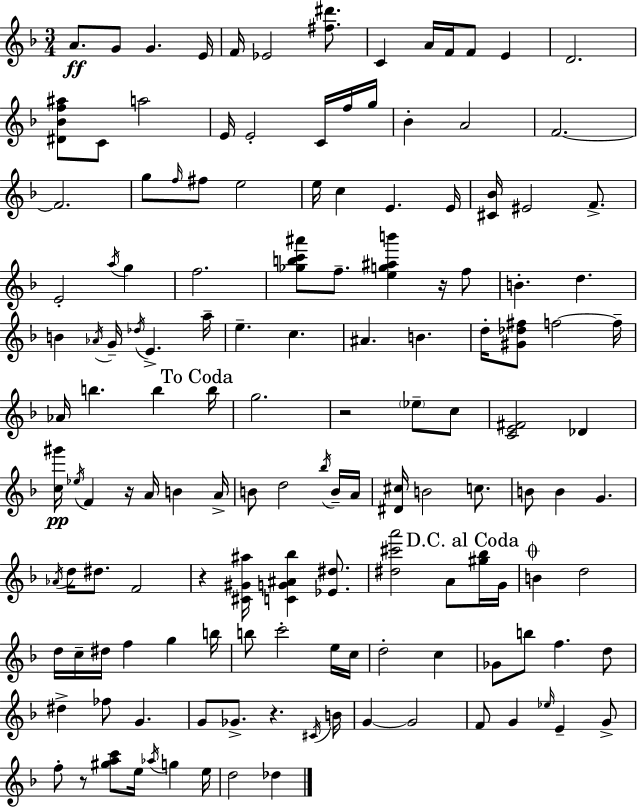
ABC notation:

X:1
T:
M:3/4
L:1/8
K:Dm
!ff!A3/2 G G3 E/2 | F/2 _E4 [^f^d']3/2 | C2 A/2 F/2 F E2 | D6 |
[^DBf^a] C =a4 | E/2 .E4 C/2 f/2 g/2 | .B2 A4 | F6- |
F6 | g {f/2} ^f e4 | e/2 c2 E3 E/2 | [^CB]/2 ^E4 !accent!F3/2 |
.E4 {/a/2} g2 | f6 | [_g=bc'^a'] !tenuto!f3/2 [e=g^a=b']2 z/2 f | .=B3 d3 |
=B2 {/_A/2} !tenuto!G/2 {/_d/2} !accent!E3 !tenuto!=a/2 | !tenuto!e3 c3 | ^A3 =B3 | .d/2 [^G_d^f] =f4- !tenuto!=f/2 |
_A/2 =b3 =b2 =b/2 "^To Coda"| g6 | z4 !tenuto!_e c | [CE^F]4 _D2 |
!pp![c^g']/2 {/_e/2} F2 z/2 A/2 =B2 !accent!A/2 | =B d4 {/_b/2} !tenuto!=B/2 A/2 | [^D^c]/2 =B4 =c3/2 | =B =B2 G3 |
{/_A/2} d/2 ^d3/2 F4 | z2 [^C^G^a]/2 [=C=G^Ab]2 [_E^d]3/2 | [^d^c'a']4 A [^gb]/2 =G/2 "^D.C. al Coda"| !coda!=B2 d4 |
d/2 !tenuto!c/2 ^d/2 f2 g2 =b/2 | =b .c'4 e/2 c/2 | .d4 c2 | _G =b f3 d |
!accent!^d2 _f G3 | G !accent!_G3/2 z3 {/^C/2} =B/2 | G2- G4 | F G2 {_e/2} !tenuto!=E2 !accent!G |
.f z [^gac'] e/2 {/_a/2} =g2 e/2 | d4 _d2 |]